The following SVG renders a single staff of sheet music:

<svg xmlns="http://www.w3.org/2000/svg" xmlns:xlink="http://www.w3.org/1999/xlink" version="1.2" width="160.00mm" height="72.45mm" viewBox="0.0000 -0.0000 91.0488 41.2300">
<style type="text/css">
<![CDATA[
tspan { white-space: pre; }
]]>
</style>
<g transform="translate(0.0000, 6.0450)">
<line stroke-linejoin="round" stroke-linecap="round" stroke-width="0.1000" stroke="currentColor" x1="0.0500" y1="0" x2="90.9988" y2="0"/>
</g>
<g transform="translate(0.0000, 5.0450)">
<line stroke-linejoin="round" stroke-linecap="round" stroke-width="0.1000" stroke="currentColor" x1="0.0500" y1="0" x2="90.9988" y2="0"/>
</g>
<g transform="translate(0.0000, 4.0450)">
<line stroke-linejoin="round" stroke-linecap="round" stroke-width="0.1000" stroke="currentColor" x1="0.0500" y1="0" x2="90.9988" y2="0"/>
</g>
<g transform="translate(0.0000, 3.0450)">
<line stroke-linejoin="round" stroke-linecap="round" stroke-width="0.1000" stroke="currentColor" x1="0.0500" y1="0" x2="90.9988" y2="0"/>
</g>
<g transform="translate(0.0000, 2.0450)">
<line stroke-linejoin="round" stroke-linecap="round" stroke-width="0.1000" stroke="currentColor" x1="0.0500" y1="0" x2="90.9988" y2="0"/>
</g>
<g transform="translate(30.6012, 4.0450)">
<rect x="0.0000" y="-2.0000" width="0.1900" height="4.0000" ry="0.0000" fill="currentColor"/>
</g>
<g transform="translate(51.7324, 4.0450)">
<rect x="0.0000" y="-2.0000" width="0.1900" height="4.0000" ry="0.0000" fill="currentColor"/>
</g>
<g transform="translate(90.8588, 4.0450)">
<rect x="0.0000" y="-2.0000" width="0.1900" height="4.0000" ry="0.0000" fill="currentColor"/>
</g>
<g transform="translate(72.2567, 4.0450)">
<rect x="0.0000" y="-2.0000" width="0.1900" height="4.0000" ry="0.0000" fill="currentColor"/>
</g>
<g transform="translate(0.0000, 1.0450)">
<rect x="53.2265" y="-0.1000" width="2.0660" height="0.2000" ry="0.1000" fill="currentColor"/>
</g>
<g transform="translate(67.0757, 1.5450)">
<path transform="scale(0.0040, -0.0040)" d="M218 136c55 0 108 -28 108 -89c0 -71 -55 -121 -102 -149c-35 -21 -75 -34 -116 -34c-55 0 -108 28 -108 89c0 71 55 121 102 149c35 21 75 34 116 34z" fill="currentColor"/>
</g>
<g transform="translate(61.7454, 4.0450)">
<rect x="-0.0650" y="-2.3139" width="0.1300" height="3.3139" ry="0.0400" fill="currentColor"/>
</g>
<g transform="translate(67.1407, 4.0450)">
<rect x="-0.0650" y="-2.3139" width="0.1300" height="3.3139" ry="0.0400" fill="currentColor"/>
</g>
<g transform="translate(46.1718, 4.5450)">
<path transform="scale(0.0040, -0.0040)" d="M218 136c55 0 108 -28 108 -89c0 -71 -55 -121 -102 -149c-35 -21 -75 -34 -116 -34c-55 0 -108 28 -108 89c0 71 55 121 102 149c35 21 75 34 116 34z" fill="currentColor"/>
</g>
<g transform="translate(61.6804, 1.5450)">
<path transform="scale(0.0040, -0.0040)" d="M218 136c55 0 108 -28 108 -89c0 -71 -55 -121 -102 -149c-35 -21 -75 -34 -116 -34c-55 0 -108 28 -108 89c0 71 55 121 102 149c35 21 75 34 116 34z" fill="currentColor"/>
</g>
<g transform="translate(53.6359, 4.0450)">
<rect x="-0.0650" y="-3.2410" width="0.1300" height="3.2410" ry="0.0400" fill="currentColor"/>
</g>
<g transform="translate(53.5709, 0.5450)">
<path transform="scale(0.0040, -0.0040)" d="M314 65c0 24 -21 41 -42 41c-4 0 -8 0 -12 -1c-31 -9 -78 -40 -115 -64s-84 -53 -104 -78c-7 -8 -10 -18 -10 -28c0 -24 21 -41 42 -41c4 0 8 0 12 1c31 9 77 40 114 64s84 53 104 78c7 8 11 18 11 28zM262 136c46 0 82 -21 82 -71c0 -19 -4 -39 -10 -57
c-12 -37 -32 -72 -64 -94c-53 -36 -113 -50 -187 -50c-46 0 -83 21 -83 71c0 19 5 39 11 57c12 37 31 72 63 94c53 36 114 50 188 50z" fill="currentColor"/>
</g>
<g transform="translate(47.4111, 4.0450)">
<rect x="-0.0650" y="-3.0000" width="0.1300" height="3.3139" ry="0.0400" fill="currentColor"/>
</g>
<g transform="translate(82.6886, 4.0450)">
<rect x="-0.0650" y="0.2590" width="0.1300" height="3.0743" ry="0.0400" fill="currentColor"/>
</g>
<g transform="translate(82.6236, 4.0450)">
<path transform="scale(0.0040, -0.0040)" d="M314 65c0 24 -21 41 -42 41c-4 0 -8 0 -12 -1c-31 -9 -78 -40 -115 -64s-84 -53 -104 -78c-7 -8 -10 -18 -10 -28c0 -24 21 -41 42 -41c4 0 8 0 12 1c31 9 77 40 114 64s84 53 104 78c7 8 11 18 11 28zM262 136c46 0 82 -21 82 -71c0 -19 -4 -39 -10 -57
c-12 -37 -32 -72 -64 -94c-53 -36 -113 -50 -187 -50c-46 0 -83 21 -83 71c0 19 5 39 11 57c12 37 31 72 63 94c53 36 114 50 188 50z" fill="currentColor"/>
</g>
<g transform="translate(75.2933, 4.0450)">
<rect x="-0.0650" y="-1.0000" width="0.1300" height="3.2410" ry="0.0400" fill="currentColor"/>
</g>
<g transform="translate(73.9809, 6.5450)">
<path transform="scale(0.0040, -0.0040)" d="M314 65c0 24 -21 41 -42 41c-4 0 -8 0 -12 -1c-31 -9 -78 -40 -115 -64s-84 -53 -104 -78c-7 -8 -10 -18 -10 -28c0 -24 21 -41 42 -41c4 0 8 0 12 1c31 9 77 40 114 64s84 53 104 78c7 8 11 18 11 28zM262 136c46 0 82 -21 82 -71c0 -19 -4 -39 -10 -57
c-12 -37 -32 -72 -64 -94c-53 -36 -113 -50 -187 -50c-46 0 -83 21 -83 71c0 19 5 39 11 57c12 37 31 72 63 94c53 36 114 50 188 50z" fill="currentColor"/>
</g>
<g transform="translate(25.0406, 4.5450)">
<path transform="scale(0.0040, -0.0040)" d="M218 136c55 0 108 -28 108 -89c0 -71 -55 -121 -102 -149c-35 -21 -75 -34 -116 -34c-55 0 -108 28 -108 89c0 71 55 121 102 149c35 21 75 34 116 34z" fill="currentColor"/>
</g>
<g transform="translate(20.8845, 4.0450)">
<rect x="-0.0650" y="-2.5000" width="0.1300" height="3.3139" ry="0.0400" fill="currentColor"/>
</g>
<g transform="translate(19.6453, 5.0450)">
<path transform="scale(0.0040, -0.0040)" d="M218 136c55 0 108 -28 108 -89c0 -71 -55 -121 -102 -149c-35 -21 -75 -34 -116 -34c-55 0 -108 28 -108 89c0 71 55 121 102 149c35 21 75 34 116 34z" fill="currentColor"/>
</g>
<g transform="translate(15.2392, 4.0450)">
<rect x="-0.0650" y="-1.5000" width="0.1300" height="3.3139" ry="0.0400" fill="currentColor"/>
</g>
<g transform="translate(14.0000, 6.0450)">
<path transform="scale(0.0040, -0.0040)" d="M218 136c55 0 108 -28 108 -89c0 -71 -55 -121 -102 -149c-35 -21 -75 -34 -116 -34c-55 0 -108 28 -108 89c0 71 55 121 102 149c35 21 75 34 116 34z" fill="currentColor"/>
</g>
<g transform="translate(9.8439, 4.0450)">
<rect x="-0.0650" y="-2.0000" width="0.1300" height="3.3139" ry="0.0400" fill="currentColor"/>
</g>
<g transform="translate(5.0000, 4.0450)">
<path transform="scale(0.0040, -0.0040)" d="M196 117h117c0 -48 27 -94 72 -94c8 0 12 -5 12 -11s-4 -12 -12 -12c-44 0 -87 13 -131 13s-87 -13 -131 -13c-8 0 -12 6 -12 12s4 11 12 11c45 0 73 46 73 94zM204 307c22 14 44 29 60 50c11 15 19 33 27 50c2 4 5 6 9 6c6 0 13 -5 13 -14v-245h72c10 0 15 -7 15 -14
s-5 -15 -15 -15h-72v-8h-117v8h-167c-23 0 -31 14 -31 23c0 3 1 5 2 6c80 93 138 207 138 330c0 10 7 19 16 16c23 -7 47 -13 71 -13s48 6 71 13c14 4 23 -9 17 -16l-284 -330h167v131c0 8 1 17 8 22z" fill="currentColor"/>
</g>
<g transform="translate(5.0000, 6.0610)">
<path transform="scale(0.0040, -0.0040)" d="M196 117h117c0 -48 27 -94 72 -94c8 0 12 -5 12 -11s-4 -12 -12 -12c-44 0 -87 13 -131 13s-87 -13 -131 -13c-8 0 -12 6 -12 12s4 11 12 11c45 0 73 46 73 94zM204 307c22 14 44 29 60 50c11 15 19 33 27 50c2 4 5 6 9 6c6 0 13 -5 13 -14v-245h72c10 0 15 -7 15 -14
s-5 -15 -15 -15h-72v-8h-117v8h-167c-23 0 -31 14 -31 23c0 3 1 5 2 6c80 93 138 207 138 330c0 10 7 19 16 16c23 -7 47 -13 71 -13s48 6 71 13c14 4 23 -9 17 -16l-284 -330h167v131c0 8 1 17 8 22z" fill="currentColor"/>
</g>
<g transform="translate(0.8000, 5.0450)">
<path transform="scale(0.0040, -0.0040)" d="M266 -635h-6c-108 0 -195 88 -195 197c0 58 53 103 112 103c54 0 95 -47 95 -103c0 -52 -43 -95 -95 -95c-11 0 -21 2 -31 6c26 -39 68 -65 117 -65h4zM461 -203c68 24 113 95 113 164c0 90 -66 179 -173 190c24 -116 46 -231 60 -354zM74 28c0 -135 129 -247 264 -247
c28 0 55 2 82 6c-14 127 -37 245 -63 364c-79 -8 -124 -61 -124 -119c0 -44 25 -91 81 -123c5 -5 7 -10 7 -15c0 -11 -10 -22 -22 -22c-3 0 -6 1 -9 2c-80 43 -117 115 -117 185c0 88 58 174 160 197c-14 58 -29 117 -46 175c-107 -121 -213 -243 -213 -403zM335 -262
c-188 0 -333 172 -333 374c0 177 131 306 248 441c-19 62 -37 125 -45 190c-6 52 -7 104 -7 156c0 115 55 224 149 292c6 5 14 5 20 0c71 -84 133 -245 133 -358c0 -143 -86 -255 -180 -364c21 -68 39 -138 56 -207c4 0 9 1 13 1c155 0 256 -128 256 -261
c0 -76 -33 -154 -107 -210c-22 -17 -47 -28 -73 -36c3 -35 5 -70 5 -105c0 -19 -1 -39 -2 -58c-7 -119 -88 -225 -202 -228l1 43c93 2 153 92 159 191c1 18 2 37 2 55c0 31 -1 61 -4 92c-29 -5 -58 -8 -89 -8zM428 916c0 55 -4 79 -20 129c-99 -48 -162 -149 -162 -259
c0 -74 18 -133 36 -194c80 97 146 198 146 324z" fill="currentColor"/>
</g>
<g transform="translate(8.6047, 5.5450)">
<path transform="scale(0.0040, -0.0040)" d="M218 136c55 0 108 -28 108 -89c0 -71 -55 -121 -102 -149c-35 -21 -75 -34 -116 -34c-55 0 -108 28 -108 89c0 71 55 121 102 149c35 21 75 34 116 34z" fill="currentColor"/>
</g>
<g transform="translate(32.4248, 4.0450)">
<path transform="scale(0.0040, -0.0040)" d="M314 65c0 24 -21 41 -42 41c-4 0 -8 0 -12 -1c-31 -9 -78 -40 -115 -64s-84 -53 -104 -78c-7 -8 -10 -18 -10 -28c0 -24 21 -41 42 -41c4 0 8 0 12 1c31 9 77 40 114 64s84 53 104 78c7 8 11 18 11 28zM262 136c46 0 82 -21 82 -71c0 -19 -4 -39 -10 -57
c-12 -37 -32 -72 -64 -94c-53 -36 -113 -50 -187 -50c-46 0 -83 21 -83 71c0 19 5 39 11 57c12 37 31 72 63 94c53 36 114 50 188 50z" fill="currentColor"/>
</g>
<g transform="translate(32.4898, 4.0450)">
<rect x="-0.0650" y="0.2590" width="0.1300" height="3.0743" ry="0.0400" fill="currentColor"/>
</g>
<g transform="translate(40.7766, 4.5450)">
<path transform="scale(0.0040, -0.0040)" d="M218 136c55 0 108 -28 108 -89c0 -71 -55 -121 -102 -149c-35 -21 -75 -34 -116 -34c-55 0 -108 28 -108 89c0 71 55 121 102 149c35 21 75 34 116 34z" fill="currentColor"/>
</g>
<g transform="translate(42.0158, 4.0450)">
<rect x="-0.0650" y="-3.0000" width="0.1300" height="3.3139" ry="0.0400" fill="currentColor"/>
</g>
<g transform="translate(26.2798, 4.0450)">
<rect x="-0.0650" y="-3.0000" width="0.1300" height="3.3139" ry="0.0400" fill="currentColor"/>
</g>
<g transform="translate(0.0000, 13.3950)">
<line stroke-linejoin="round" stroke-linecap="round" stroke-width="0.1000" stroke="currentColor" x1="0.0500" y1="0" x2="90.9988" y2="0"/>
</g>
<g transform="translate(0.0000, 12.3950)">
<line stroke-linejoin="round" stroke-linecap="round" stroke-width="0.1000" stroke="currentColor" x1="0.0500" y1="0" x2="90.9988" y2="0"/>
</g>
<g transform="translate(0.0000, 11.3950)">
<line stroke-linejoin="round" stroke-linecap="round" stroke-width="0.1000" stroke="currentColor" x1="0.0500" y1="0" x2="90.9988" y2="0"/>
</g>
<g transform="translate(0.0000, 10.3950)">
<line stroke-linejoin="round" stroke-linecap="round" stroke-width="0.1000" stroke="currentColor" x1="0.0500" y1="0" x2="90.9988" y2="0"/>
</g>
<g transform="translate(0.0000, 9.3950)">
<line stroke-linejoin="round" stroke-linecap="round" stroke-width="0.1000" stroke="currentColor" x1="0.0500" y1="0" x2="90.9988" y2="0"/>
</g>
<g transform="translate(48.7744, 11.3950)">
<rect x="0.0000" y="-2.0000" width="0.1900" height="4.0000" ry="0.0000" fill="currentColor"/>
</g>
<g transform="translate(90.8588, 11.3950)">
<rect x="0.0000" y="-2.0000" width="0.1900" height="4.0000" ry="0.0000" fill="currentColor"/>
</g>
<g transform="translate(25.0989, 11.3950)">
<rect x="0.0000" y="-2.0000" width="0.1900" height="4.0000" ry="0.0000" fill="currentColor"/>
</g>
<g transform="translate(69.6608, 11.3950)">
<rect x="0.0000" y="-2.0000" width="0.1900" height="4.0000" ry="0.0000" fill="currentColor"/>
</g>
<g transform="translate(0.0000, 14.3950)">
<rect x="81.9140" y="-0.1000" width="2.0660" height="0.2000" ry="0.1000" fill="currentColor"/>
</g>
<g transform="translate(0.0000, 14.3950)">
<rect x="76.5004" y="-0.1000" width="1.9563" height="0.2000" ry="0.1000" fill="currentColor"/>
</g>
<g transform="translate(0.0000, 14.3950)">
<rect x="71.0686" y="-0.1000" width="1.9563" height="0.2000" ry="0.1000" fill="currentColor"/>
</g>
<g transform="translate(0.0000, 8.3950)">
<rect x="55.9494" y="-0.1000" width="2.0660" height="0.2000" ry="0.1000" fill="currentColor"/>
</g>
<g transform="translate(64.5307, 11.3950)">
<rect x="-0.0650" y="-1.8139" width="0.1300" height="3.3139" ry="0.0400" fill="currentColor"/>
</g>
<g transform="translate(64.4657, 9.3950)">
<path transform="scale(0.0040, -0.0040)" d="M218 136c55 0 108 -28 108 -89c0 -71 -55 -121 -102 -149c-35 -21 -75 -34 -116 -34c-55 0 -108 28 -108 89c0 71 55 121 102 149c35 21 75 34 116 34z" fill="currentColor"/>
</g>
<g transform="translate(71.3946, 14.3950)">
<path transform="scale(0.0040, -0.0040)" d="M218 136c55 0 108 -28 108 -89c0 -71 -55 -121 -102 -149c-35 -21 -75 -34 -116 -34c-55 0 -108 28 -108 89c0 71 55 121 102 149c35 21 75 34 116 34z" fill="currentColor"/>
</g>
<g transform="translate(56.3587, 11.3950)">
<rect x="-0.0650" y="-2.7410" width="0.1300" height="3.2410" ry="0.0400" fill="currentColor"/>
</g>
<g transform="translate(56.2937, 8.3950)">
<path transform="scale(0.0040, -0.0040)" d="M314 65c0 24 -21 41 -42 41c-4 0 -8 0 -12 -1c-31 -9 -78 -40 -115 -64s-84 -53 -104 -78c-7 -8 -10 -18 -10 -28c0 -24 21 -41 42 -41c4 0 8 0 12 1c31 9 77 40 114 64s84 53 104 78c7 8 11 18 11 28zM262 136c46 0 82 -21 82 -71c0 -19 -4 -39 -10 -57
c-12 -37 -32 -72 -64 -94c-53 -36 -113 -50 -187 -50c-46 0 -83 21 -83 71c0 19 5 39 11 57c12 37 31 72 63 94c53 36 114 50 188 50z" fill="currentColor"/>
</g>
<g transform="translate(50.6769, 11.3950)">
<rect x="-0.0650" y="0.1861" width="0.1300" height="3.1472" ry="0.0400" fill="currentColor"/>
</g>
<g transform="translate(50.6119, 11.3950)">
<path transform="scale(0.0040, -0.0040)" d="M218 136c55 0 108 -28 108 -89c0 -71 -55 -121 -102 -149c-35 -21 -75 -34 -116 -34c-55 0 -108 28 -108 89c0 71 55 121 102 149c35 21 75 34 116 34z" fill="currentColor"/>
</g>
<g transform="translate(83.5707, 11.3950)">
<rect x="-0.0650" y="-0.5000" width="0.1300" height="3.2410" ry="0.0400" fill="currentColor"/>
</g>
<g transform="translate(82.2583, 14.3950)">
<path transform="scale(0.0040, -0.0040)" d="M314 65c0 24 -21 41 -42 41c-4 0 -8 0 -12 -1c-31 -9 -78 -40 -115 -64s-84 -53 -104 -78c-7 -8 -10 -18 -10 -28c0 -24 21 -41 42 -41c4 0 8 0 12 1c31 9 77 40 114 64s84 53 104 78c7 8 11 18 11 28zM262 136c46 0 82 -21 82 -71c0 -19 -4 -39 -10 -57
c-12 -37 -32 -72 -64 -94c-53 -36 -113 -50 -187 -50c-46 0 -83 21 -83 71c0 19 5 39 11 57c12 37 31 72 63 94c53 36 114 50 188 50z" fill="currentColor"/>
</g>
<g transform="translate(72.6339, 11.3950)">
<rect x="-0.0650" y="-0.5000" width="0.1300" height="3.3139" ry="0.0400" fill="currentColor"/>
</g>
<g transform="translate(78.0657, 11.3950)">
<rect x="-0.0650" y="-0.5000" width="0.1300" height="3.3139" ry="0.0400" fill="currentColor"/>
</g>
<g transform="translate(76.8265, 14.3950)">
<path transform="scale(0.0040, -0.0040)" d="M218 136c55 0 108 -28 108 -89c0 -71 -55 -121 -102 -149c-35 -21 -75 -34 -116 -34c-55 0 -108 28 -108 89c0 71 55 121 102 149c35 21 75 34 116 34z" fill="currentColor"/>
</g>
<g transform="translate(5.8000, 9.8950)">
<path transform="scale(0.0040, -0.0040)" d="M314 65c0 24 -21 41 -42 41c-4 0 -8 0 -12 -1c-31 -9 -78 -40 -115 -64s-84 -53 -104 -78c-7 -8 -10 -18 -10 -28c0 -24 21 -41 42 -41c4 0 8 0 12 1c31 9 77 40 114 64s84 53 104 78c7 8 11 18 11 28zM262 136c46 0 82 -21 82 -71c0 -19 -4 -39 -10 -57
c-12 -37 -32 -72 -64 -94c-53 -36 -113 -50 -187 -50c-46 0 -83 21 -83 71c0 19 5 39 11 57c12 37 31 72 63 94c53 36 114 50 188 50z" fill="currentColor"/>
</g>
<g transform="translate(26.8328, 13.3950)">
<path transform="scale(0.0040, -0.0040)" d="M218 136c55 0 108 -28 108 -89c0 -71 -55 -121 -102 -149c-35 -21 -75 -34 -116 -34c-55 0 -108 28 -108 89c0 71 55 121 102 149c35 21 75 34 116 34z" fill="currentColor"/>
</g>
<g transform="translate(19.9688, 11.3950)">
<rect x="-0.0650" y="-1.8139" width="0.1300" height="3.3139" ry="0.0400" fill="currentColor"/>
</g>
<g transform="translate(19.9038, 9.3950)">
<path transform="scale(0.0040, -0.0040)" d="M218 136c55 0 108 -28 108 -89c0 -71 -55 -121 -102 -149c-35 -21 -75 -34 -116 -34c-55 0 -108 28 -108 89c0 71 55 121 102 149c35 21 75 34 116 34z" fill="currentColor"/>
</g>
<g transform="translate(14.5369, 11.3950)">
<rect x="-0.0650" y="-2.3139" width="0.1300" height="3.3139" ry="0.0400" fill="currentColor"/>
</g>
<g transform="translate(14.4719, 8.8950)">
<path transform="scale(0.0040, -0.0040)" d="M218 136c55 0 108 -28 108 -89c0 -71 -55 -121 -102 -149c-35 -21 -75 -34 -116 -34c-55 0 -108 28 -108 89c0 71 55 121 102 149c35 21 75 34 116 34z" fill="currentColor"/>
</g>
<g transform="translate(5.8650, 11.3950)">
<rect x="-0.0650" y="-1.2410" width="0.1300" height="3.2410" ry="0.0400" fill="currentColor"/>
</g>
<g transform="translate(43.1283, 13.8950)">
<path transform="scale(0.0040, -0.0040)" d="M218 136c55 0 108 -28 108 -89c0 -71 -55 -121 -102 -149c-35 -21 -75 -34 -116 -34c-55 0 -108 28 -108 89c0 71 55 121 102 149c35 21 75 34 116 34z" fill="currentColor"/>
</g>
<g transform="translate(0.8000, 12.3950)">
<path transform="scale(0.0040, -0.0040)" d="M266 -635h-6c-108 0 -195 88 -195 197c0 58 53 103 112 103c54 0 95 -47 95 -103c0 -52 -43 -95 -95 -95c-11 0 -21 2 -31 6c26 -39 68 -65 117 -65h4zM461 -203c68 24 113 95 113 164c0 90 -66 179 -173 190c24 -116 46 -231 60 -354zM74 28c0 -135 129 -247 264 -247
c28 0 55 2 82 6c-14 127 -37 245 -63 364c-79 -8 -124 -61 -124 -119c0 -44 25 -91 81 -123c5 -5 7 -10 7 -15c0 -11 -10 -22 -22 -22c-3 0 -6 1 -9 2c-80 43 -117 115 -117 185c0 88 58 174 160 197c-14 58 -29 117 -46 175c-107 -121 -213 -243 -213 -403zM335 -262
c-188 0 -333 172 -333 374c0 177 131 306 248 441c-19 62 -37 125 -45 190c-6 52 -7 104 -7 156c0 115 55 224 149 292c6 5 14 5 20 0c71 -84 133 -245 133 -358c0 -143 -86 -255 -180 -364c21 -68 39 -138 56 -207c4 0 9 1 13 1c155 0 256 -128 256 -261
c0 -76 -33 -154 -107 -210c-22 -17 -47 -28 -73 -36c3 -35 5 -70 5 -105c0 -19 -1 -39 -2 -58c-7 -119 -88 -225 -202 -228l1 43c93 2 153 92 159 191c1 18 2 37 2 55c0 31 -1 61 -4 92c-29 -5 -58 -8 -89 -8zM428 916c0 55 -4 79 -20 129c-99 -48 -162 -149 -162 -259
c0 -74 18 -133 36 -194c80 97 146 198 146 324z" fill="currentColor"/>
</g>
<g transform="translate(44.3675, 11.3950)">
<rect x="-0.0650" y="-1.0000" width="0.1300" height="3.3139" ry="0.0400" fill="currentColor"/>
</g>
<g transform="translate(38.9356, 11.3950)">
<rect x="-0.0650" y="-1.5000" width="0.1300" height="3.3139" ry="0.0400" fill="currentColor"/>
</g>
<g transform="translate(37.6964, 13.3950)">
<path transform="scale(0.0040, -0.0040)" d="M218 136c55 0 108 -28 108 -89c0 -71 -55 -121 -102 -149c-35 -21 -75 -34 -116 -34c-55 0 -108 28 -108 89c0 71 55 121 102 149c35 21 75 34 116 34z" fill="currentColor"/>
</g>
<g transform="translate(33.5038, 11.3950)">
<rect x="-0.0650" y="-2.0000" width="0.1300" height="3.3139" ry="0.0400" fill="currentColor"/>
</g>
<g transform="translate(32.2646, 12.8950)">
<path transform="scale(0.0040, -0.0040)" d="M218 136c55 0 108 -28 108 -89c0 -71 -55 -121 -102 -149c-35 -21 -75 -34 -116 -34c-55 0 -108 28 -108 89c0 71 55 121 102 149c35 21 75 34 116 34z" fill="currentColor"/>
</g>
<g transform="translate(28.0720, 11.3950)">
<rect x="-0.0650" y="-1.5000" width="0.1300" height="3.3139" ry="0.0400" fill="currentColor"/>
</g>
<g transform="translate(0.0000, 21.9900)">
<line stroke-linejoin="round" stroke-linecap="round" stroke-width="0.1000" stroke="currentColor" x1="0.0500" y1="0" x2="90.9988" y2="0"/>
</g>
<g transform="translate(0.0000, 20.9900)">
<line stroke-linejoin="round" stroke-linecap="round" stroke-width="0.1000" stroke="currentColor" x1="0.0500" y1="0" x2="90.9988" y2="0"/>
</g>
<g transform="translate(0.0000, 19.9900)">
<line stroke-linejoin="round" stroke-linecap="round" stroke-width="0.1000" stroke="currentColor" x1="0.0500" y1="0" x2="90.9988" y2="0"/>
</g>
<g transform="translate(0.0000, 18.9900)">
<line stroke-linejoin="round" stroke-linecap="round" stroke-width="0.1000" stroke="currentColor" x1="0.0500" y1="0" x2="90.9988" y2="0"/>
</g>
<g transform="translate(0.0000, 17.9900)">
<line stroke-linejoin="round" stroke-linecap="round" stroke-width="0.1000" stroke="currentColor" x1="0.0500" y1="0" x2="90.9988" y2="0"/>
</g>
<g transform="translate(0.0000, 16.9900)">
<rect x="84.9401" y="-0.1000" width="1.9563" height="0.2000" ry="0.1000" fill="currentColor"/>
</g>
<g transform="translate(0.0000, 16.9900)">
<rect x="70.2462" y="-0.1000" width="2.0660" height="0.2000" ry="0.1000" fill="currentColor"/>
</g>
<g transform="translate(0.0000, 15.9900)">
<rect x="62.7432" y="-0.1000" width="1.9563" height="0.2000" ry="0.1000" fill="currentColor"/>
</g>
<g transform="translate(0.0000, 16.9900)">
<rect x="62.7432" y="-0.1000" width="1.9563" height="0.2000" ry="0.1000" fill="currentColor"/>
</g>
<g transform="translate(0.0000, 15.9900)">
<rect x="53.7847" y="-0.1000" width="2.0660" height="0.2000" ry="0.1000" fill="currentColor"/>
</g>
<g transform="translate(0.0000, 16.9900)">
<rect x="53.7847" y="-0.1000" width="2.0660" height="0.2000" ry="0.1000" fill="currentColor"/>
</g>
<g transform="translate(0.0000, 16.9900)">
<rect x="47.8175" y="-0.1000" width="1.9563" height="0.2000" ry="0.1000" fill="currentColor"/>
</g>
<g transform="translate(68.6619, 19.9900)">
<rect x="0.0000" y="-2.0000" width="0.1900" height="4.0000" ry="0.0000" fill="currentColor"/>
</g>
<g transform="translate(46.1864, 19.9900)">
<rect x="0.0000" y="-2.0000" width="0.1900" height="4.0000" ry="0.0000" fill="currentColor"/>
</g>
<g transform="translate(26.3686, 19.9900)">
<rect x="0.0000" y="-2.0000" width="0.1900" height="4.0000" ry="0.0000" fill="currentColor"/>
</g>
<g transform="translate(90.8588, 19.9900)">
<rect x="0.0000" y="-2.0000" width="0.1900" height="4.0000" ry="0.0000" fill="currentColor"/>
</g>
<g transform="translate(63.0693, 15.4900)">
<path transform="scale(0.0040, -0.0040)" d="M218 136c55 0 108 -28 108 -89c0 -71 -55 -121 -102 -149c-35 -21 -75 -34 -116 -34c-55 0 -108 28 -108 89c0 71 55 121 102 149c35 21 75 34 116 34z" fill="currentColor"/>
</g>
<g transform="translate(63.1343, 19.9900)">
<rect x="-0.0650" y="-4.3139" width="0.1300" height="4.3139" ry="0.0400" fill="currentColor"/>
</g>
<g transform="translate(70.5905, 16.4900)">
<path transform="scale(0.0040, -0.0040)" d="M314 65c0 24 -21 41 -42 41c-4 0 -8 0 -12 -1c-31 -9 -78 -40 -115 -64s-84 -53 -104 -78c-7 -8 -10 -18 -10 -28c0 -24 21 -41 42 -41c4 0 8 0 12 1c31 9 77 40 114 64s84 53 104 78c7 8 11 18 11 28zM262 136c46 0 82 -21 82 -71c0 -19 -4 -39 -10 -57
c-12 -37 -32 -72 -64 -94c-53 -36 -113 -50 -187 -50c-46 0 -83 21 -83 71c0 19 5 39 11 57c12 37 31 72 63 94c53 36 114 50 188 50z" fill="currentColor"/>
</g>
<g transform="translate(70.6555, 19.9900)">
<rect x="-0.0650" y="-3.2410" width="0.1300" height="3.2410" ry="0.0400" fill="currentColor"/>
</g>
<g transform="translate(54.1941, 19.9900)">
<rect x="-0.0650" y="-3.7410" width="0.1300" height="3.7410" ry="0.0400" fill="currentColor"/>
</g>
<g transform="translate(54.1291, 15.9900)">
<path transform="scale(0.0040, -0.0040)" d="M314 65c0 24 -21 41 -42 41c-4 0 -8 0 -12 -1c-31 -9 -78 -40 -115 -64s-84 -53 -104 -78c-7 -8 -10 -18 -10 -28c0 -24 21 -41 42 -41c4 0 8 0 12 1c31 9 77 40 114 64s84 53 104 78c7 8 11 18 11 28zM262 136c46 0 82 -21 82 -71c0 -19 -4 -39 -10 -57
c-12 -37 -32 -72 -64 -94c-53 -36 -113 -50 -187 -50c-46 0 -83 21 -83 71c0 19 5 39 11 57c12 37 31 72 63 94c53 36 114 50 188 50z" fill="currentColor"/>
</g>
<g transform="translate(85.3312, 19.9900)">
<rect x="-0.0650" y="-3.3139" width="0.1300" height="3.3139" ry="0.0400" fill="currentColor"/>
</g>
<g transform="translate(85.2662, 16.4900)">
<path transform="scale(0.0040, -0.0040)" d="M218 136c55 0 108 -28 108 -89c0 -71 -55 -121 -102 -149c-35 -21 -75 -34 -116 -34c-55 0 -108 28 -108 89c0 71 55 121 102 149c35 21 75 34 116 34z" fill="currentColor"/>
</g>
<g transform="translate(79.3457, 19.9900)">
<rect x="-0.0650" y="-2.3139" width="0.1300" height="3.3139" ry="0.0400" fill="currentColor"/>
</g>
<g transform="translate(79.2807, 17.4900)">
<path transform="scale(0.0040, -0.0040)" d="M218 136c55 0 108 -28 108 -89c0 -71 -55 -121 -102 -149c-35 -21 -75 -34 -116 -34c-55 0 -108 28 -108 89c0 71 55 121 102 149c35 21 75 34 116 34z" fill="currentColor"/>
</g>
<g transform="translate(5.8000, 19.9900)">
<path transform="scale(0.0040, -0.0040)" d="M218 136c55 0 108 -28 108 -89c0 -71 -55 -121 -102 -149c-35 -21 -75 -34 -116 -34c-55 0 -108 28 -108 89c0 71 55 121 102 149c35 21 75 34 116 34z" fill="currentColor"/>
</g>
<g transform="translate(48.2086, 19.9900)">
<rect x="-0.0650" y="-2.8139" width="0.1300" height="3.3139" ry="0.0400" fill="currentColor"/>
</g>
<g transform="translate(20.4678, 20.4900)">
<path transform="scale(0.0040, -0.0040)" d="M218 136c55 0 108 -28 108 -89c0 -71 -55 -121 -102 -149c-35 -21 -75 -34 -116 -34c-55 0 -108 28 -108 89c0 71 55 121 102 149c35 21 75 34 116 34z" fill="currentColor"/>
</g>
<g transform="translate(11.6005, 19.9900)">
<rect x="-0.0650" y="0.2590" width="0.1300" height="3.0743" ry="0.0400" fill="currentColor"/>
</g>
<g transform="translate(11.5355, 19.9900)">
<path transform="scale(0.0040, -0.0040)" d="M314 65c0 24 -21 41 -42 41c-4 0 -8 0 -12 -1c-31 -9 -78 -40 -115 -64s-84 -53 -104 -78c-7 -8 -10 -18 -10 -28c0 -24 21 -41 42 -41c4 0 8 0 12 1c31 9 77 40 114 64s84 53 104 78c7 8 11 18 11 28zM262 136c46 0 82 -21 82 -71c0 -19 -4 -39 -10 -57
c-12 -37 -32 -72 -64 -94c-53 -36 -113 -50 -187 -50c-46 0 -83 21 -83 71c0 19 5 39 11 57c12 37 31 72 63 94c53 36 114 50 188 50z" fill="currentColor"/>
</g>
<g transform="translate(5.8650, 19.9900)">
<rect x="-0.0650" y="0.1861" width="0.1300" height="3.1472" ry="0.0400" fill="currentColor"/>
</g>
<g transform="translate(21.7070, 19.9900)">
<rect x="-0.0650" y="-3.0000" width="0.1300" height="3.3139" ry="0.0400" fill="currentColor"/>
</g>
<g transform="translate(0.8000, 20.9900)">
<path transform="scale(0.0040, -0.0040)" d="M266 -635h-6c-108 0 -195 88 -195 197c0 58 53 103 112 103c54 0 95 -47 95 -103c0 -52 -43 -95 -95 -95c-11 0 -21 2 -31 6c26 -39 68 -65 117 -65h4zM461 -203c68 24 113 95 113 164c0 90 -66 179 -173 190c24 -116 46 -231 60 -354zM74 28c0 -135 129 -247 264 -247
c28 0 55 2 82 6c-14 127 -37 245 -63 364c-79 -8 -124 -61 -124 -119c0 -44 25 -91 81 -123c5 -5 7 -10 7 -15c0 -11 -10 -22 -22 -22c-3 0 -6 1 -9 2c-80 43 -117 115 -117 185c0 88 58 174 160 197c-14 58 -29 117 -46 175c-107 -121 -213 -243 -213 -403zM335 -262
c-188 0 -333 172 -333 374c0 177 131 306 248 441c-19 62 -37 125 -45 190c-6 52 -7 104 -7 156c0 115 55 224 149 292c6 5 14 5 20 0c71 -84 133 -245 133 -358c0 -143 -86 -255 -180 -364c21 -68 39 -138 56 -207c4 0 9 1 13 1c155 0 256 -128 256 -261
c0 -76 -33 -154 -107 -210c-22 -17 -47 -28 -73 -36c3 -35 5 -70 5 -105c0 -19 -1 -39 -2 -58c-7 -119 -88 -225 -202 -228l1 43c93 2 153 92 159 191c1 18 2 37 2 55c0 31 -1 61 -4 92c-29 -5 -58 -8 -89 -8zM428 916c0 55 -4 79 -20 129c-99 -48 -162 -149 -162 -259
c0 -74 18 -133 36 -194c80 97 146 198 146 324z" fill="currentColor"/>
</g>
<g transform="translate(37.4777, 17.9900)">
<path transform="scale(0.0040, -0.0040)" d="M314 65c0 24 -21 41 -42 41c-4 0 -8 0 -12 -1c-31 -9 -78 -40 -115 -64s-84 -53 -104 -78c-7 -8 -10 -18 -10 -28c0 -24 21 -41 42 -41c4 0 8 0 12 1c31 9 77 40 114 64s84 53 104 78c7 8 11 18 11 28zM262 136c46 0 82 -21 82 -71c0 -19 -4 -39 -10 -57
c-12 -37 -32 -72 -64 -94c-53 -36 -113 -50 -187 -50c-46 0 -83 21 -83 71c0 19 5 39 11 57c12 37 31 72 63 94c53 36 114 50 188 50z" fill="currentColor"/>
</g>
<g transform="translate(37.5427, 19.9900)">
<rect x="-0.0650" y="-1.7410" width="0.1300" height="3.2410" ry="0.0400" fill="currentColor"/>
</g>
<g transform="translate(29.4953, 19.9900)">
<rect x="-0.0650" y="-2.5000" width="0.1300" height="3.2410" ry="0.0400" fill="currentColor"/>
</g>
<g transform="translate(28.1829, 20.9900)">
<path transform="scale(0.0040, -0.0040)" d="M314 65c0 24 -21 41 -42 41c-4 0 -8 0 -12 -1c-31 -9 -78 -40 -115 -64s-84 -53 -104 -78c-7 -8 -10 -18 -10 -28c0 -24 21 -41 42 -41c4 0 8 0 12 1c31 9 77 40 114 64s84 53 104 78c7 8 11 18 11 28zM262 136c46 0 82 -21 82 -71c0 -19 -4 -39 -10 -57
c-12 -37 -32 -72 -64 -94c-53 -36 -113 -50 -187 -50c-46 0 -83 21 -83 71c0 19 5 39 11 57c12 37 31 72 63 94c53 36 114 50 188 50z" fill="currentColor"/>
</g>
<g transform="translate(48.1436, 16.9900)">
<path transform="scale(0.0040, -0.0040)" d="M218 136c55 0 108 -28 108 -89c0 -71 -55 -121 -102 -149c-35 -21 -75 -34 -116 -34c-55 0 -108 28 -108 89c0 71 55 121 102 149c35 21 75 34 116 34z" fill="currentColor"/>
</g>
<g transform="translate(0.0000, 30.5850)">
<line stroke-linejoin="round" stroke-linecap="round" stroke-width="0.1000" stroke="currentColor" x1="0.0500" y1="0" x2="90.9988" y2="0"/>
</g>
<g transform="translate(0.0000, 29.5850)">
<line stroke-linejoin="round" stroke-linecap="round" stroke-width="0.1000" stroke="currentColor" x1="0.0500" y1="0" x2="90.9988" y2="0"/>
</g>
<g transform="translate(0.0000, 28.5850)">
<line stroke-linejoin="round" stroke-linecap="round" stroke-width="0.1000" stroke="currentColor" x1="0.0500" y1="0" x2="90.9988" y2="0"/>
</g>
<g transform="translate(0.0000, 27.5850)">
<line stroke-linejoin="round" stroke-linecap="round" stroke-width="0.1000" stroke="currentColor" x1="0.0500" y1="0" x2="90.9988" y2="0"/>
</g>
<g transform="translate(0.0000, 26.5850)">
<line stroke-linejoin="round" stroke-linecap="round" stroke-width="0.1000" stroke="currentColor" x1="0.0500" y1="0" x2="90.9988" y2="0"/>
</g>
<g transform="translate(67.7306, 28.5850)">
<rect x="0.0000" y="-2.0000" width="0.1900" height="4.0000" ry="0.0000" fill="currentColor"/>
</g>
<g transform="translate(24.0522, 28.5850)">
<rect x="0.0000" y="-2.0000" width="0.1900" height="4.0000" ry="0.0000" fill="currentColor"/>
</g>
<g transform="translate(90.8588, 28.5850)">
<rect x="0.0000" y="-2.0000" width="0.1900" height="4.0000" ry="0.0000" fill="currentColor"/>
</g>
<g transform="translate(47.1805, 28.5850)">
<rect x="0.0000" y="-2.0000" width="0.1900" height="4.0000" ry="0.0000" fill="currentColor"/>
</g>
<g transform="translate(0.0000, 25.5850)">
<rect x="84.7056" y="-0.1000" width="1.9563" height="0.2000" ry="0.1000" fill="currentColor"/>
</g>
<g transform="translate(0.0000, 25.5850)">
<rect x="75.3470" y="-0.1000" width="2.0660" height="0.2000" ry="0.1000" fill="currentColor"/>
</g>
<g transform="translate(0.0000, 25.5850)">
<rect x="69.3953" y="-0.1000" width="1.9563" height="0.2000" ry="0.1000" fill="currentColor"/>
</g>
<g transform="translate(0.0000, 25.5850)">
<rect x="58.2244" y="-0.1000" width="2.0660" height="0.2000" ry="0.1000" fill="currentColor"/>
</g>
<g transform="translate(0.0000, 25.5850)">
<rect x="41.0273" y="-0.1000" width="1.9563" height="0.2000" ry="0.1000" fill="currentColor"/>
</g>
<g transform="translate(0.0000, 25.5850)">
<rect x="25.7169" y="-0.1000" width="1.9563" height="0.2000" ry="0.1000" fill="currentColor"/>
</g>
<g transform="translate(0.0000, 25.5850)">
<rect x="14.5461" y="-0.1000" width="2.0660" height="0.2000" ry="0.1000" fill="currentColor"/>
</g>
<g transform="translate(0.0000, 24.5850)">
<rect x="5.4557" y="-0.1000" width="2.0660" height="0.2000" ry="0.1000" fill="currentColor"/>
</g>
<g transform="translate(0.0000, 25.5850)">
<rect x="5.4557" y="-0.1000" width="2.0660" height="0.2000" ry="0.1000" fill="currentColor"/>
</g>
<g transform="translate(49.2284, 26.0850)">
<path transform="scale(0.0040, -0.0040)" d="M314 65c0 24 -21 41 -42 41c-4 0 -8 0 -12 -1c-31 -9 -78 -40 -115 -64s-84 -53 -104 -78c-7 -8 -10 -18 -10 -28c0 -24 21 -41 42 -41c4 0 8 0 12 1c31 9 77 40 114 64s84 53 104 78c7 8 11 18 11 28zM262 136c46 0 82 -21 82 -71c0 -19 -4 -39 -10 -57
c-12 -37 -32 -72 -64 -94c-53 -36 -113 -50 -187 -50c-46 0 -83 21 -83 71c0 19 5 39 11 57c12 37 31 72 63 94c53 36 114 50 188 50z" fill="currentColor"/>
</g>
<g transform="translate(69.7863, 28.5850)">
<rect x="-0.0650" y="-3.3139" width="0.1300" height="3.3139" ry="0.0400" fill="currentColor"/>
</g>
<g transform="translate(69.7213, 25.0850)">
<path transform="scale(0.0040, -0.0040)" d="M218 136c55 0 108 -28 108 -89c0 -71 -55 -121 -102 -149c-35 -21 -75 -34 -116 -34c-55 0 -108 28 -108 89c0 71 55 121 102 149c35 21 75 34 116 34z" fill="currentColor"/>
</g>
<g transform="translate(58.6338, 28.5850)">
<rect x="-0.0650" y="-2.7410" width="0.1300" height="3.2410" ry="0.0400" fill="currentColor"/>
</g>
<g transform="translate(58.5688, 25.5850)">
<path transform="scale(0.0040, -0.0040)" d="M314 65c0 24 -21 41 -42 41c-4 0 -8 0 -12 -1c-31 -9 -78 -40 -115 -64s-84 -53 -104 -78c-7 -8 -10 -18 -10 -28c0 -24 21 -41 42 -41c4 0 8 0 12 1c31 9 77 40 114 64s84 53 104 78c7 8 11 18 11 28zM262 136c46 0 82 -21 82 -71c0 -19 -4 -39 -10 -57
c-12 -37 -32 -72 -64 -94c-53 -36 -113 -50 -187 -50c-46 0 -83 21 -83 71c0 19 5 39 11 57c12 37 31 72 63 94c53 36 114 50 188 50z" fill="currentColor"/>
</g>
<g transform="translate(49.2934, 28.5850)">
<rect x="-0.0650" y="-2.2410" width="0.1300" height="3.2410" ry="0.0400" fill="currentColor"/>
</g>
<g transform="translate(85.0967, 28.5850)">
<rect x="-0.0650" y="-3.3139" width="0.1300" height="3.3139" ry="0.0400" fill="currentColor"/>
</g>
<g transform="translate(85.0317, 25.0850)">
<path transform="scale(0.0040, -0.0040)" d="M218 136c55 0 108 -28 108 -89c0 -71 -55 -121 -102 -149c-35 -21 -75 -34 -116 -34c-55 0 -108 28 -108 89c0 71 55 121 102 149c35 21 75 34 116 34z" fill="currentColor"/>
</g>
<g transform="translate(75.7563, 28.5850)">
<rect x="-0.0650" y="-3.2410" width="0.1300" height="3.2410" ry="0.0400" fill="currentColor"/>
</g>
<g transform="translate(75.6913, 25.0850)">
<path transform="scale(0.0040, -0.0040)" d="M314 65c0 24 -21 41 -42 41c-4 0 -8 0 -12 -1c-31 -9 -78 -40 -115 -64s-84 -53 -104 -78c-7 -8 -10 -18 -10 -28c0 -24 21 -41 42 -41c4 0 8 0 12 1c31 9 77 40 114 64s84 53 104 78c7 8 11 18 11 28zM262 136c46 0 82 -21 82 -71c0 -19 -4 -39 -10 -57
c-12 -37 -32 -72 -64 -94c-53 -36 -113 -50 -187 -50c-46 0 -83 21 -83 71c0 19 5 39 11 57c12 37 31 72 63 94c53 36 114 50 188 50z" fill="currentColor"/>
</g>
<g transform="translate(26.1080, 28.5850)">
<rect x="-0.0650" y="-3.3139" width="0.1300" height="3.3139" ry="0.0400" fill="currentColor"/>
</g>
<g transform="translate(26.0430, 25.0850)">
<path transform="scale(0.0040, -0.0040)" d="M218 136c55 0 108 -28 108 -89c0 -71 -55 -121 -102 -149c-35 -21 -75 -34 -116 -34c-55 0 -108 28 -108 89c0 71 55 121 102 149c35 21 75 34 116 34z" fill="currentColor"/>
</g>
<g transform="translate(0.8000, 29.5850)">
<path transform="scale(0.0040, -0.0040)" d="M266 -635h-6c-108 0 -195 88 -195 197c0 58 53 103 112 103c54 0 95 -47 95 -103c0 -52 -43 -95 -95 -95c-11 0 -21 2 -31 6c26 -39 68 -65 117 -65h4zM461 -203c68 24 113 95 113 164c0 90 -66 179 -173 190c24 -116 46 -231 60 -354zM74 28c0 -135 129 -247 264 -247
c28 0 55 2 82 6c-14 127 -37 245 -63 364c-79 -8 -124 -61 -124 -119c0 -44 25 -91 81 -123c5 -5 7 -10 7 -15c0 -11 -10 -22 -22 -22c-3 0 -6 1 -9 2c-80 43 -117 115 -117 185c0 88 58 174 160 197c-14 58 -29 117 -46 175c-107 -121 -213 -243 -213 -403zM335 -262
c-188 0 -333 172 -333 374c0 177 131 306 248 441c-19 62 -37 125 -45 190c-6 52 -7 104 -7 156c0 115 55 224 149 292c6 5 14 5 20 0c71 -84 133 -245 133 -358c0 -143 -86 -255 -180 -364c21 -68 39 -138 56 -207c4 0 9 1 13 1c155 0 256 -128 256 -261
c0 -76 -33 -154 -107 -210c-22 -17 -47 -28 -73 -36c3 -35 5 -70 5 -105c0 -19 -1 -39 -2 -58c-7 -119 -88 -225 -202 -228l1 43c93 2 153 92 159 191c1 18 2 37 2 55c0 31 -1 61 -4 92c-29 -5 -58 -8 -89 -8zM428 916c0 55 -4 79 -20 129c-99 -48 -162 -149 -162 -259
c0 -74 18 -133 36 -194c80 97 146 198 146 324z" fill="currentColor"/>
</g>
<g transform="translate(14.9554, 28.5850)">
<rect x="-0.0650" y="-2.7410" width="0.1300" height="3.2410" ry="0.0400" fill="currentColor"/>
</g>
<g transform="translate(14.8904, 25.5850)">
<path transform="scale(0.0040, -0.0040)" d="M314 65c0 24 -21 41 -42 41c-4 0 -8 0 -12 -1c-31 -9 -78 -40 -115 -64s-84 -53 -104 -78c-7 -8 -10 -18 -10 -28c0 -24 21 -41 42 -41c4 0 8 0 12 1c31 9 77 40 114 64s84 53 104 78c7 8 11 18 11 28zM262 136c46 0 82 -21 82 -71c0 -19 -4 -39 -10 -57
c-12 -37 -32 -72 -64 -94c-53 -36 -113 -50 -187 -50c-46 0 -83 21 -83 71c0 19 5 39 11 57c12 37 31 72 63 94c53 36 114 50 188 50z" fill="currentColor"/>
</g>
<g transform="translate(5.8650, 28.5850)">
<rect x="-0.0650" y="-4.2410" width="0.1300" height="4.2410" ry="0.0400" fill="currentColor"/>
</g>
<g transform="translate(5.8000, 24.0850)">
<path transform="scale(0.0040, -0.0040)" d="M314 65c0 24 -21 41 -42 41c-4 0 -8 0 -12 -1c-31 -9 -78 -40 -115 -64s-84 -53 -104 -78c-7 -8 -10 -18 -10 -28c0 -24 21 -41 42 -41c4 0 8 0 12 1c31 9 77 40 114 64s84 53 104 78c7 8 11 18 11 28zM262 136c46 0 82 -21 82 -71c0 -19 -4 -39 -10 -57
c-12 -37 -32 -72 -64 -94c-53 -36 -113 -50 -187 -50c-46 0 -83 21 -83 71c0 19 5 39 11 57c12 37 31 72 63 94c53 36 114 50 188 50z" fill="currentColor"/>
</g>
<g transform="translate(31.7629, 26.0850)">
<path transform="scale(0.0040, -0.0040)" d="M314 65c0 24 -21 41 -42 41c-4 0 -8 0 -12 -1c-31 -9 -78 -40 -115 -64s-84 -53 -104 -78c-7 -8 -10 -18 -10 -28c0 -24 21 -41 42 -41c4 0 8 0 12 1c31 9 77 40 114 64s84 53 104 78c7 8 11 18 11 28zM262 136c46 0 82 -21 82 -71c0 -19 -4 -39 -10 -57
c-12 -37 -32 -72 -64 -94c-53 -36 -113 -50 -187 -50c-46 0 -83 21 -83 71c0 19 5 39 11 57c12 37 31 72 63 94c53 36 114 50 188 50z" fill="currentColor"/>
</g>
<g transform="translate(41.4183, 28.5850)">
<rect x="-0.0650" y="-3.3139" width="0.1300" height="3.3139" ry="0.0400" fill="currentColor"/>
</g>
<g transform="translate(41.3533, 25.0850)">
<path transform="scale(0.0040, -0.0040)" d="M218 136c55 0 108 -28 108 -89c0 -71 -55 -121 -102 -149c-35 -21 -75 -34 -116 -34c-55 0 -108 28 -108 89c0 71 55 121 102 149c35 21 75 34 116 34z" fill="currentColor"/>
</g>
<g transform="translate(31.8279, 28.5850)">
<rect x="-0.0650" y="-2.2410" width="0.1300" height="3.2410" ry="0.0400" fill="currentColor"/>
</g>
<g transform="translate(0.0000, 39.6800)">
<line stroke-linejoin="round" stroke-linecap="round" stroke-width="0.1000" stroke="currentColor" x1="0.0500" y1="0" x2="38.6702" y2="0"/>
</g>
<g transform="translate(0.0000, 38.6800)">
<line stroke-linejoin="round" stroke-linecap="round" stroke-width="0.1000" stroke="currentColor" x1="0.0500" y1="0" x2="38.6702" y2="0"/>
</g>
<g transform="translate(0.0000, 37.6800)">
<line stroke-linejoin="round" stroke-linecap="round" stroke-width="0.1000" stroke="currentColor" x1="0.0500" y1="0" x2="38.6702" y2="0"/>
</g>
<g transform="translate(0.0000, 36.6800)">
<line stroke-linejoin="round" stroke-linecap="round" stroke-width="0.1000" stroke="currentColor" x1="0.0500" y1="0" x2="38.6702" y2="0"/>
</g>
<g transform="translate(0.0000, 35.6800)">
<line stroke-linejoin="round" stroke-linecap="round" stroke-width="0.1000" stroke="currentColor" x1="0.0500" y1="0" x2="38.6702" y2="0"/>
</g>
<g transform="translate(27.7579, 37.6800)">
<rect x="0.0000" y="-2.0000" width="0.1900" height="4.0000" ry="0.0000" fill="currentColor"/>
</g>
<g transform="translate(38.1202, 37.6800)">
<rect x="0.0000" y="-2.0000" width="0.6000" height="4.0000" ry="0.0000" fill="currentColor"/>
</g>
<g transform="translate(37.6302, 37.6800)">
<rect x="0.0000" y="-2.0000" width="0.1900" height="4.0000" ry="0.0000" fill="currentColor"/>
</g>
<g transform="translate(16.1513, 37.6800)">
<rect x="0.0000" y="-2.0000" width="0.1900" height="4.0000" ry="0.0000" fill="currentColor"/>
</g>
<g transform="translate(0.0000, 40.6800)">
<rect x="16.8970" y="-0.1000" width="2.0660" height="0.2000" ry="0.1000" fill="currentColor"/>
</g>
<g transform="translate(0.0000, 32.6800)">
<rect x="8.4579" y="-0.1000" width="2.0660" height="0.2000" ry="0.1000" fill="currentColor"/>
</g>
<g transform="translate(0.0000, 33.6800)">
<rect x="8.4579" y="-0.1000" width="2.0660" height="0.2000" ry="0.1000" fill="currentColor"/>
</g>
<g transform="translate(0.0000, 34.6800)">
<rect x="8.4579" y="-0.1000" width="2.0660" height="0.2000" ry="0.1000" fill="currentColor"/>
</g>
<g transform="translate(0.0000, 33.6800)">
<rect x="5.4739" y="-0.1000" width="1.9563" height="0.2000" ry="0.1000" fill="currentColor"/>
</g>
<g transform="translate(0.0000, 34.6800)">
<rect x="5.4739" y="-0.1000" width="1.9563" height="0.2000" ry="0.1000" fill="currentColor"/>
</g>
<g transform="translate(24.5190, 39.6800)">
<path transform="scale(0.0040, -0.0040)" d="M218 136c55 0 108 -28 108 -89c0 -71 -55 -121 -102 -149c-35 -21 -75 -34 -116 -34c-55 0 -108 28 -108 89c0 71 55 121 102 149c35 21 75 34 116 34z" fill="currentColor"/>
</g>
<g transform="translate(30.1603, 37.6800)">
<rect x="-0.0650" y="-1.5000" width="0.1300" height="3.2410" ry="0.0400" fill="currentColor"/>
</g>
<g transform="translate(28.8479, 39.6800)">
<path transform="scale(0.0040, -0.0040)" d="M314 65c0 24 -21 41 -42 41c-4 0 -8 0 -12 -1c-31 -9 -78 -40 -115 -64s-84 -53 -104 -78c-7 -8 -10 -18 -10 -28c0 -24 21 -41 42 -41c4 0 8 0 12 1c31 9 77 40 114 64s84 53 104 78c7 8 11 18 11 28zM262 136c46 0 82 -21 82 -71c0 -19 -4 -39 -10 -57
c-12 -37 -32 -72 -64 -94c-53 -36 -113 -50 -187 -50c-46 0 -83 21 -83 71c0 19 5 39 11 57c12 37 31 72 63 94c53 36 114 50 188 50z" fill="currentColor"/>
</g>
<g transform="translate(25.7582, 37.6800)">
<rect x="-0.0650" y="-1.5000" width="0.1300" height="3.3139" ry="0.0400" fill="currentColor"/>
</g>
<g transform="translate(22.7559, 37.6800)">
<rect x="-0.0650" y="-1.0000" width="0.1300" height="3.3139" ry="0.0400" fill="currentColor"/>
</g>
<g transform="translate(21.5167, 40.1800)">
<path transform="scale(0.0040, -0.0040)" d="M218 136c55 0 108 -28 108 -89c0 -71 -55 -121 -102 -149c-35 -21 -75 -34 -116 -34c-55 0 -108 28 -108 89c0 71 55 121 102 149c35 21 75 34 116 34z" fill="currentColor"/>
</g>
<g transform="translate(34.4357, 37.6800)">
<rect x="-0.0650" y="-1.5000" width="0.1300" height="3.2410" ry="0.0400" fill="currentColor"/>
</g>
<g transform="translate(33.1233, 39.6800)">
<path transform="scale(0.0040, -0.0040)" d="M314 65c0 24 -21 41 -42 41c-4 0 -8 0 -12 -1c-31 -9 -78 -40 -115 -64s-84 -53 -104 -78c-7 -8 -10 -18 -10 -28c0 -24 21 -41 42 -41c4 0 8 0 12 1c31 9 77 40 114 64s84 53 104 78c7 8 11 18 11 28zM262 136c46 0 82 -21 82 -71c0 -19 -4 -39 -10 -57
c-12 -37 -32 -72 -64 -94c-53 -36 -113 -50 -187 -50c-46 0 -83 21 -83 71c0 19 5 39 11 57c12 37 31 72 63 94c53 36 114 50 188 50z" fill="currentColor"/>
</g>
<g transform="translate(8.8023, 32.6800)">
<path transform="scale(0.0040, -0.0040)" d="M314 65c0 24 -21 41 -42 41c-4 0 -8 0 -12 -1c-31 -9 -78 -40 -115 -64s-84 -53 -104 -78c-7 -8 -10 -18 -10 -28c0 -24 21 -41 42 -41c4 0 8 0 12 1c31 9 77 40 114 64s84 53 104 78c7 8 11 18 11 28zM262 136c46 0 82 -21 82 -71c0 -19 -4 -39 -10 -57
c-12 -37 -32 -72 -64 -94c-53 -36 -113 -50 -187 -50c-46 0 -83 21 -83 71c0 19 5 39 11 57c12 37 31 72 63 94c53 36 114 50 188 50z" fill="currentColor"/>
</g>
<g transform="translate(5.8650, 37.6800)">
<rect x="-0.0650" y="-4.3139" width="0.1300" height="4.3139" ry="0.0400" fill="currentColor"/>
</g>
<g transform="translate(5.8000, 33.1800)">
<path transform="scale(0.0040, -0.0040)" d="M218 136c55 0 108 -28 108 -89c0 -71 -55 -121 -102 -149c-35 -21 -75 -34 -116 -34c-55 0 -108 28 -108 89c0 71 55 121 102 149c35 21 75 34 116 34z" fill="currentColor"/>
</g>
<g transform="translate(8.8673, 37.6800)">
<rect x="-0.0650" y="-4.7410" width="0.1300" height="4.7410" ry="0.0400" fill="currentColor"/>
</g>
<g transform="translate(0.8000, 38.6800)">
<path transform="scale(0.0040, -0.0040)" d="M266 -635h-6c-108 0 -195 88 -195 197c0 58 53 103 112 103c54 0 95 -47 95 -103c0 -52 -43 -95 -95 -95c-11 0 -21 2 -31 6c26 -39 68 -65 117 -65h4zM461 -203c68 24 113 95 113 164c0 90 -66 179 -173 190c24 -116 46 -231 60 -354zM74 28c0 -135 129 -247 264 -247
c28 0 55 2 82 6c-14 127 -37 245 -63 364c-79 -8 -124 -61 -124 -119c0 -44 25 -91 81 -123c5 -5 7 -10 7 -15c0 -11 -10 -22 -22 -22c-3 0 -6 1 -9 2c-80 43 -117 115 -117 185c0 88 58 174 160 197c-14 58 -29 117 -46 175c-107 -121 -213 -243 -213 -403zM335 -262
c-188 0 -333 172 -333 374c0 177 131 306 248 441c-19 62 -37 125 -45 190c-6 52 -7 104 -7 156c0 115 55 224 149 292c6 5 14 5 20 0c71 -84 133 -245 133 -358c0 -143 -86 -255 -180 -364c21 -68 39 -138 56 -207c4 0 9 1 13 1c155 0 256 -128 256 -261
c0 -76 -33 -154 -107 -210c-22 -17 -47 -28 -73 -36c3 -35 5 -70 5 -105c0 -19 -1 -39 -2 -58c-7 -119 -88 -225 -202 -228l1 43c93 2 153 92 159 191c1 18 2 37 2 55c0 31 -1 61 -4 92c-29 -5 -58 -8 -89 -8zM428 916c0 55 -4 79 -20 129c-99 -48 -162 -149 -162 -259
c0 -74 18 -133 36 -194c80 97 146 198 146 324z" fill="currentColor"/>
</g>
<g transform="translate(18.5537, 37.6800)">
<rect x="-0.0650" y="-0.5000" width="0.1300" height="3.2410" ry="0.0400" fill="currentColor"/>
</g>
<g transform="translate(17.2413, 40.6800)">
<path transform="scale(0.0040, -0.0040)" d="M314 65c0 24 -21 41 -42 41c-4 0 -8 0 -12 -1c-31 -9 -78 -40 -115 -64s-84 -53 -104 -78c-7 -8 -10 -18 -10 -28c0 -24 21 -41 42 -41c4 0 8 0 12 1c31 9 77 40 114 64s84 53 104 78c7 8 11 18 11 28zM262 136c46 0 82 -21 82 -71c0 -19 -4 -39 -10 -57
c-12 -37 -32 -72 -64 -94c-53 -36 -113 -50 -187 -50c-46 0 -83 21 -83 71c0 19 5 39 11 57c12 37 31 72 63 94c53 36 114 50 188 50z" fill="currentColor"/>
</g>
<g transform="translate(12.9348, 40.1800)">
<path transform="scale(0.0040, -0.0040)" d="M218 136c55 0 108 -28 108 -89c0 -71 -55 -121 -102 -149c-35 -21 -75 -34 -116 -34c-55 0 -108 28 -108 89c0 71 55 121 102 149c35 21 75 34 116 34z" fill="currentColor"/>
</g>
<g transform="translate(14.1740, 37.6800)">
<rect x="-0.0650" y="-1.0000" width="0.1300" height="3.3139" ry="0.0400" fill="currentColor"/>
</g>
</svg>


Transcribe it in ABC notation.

X:1
T:
M:4/4
L:1/8
K:C
F2 E2 G2 A2 | B4 A2 A2 | b4 g2 g2 | D4 B4 |
e4 g2 f2 | E2 F2 E2 D2 | B2 a4 f2 | C2 C2 C4 |
B2 B4 A2 | G4 f4 | a2 c'4 d'2 | b4 g2 b2 |
d'4 a4 | b2 g4 b2 | g4 a4 | b2 b4 b2 |
d'2 e'4 D2 | C4 D2 E2 | E4 E4 |]